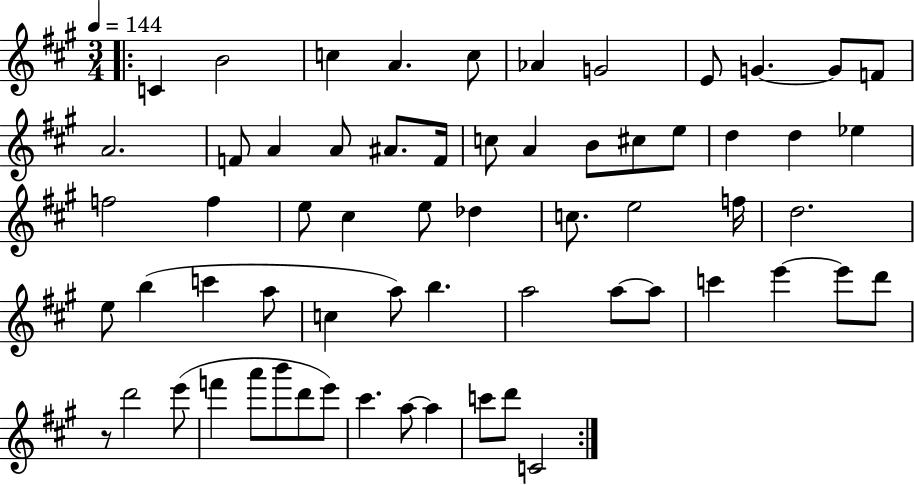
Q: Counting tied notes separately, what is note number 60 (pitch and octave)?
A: C6